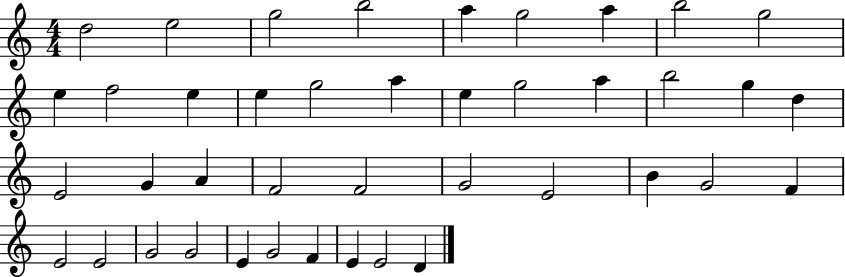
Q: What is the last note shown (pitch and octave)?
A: D4